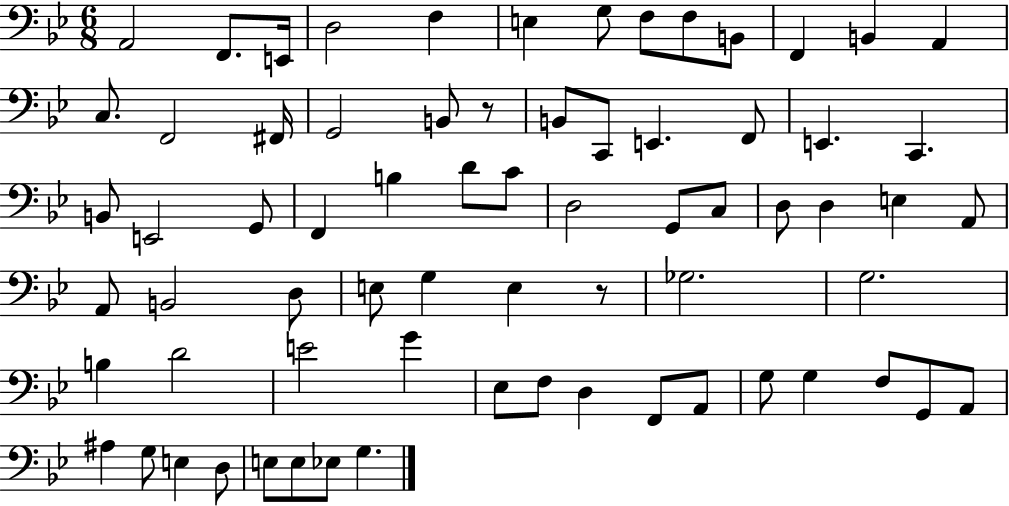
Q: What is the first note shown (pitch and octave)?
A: A2